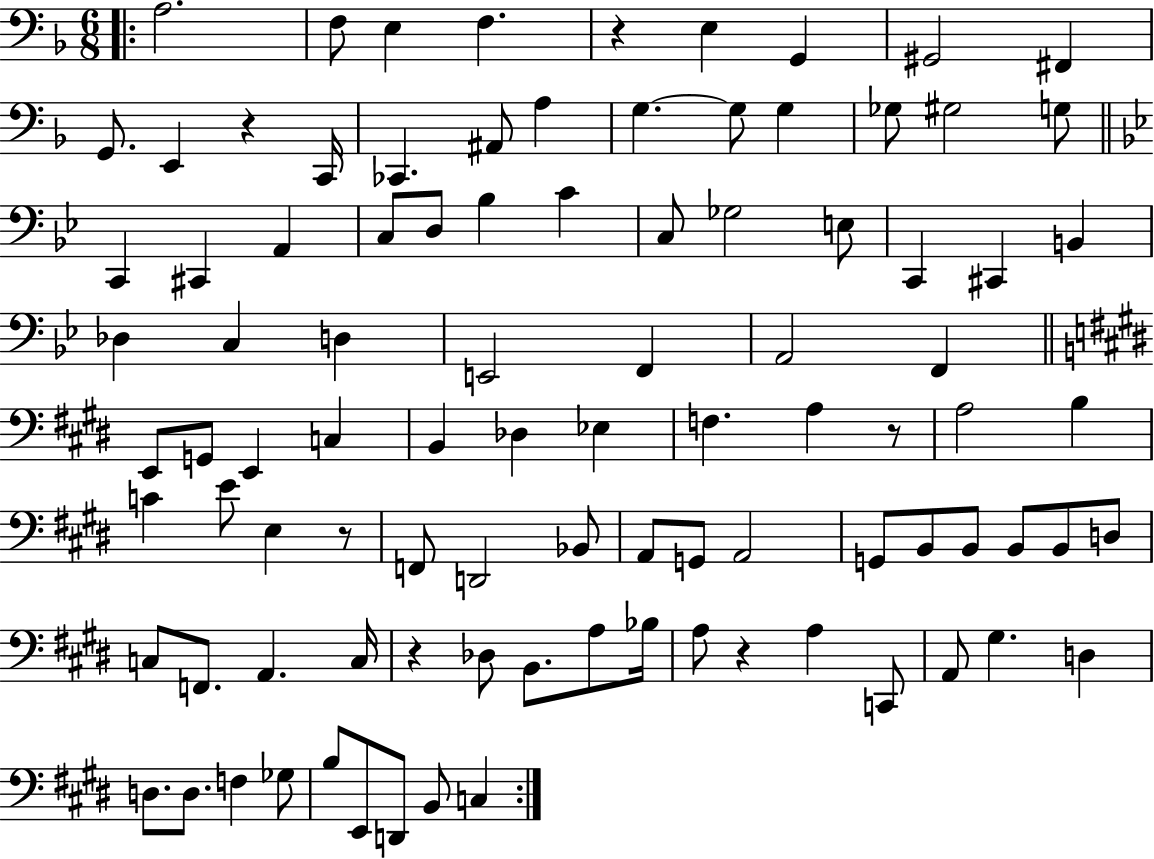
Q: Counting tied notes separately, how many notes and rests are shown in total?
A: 95